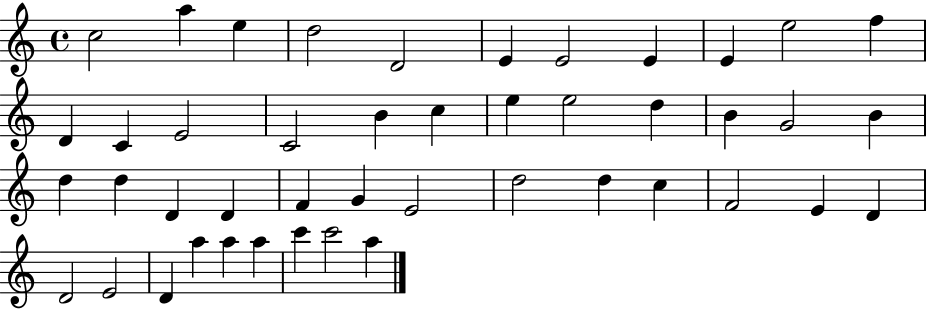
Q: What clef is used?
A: treble